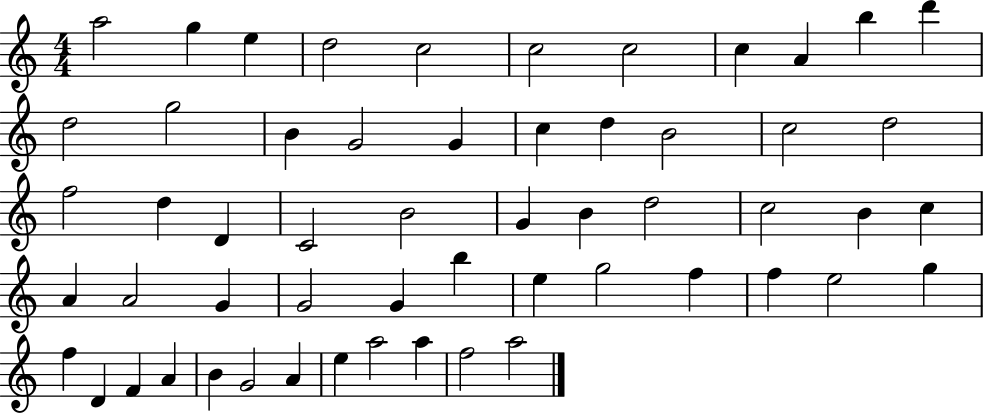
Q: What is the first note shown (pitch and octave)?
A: A5